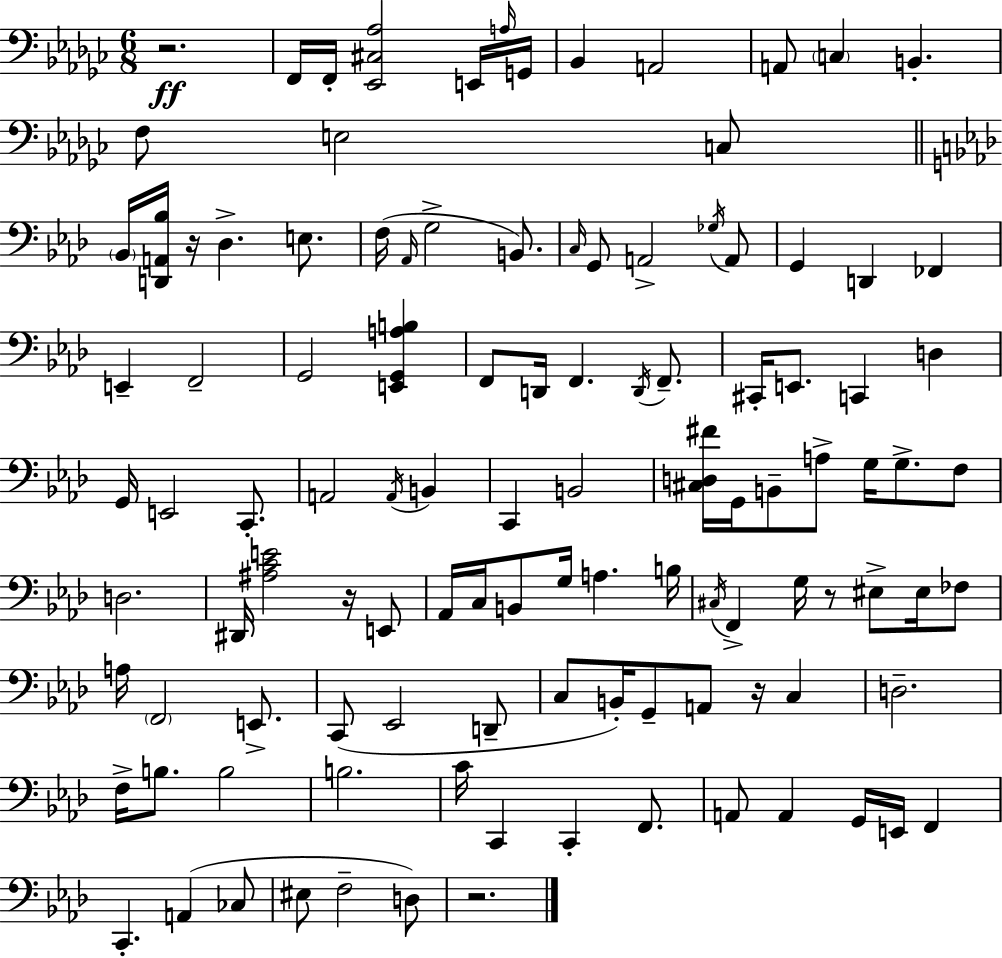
R/h. F2/s F2/s [Eb2,C#3,Ab3]/h E2/s {A3/s} G2/s Bb2/q A2/h A2/e C3/q B2/q. F3/e E3/h C3/e Bb2/s [D2,A2,Bb3]/s R/s Db3/q. E3/e. F3/s {Ab2/s} G3/h B2/e. {C3/s} G2/e A2/h {Gb3/s} A2/e G2/q D2/q Fb2/q E2/q F2/h G2/h [E2,G2,A3,B3]/q F2/e D2/s F2/q. {D2/s} F2/e. C#2/s E2/e. C2/q D3/q G2/s E2/h C2/e. A2/h {A2/s} B2/q C2/q B2/h [C#3,D3,F#4]/s G2/s B2/e A3/e G3/s G3/e. F3/e D3/h. D#2/s [A#3,C4,E4]/h R/s E2/e Ab2/s C3/s B2/e G3/s A3/q. B3/s {C#3/s} F2/q G3/s R/e E#3/e E#3/s Fb3/e A3/s F2/h E2/e. C2/e Eb2/h D2/e C3/e B2/s G2/e A2/e R/s C3/q D3/h. F3/s B3/e. B3/h B3/h. C4/s C2/q C2/q F2/e. A2/e A2/q G2/s E2/s F2/q C2/q. A2/q Cb3/e E#3/e F3/h D3/e R/h.